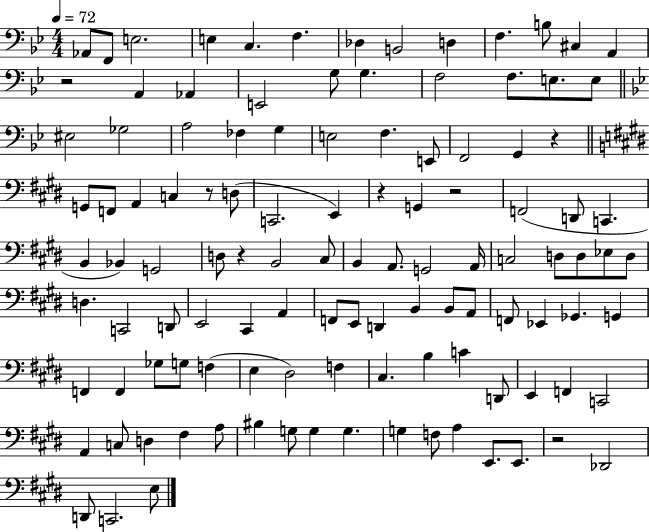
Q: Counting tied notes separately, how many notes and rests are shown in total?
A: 114